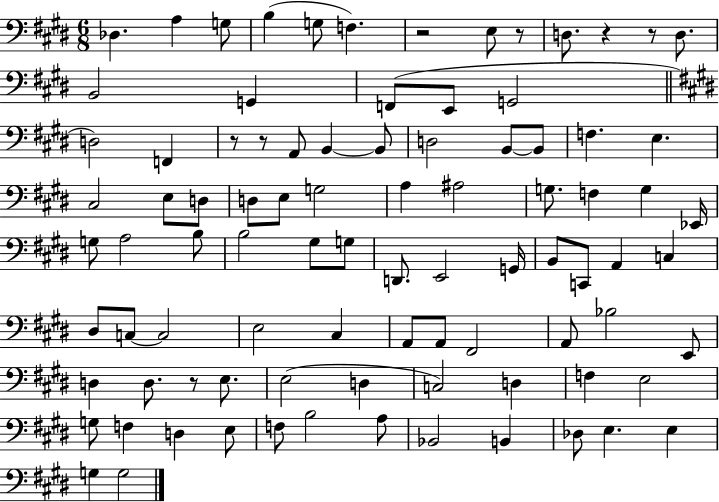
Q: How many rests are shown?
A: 7